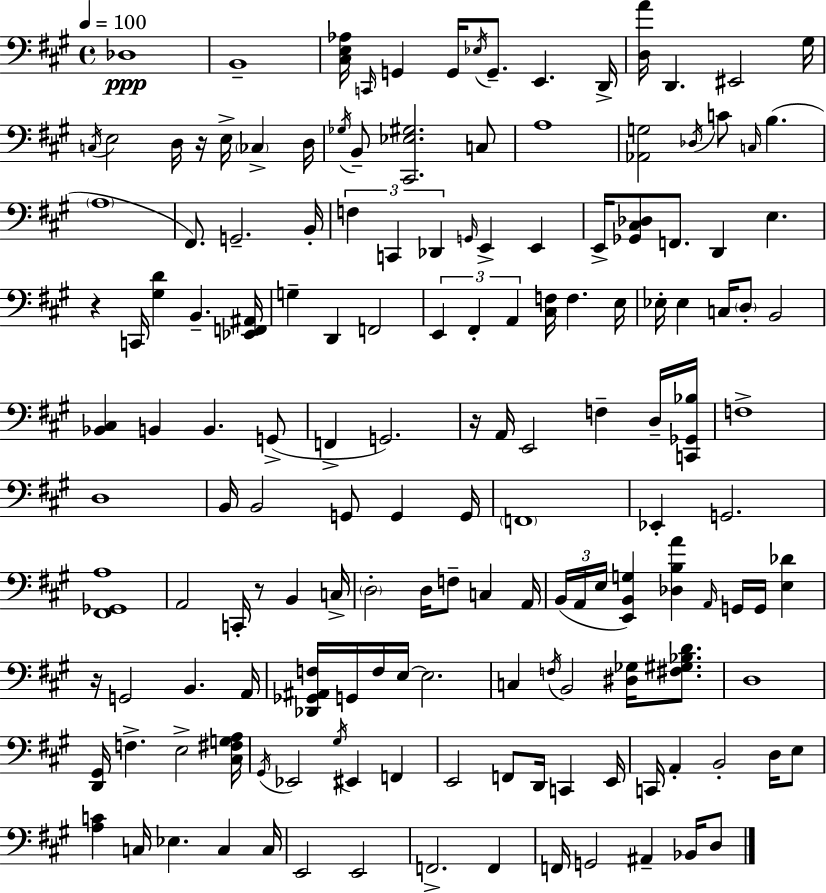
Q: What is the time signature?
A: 4/4